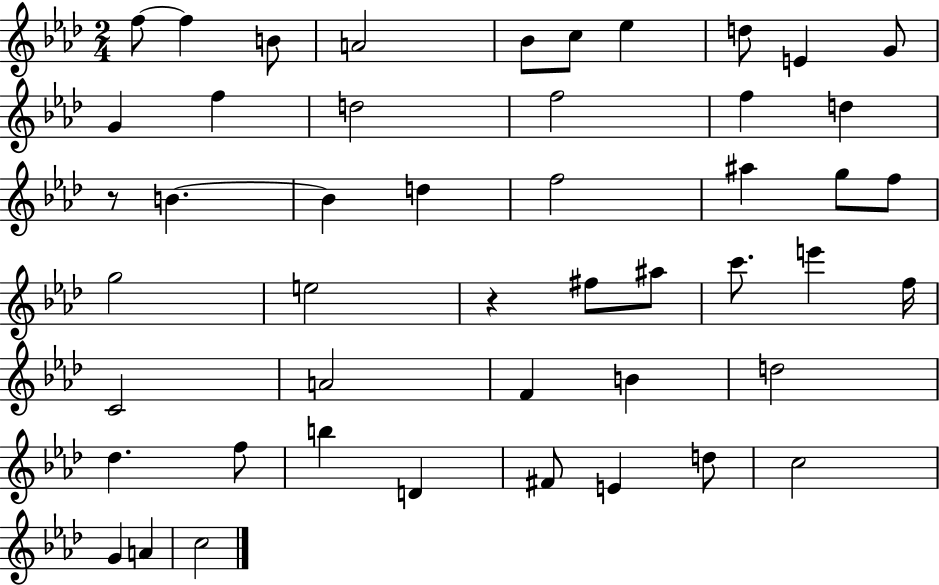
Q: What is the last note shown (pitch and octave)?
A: C5